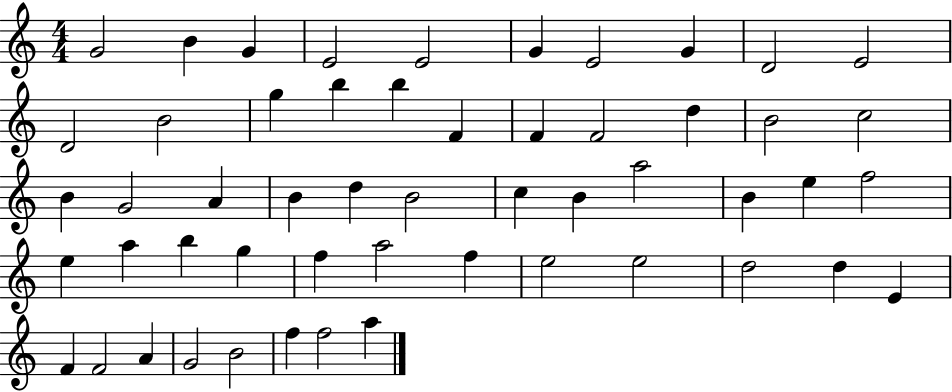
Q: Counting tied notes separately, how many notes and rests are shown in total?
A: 53